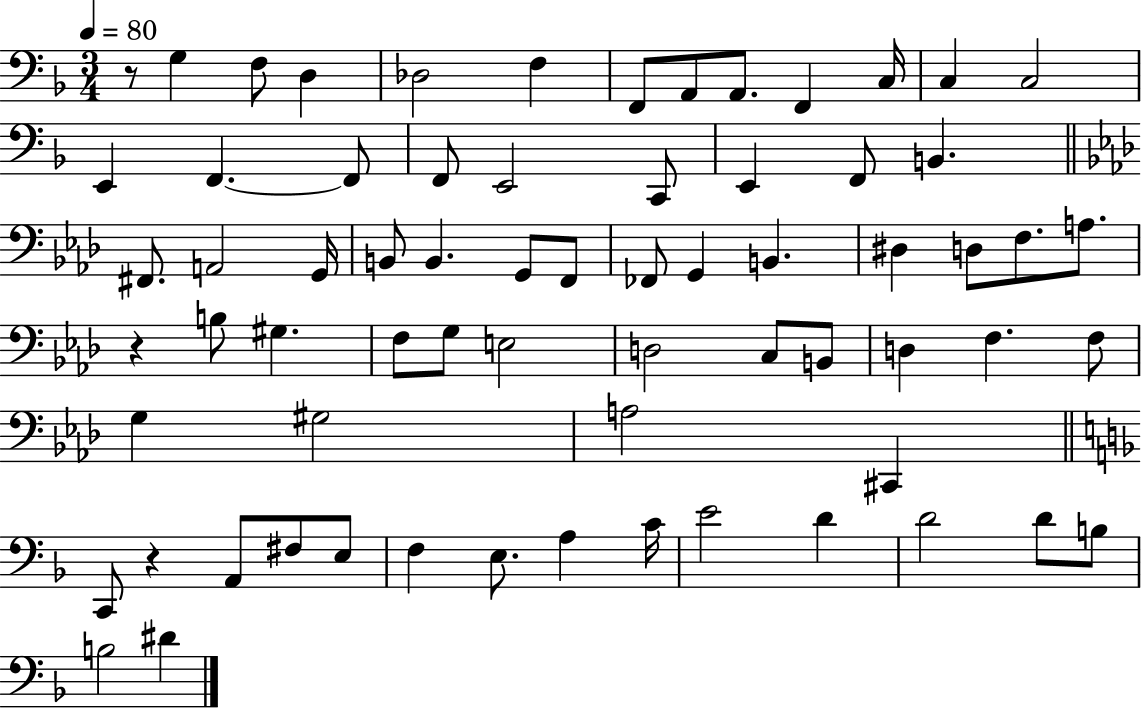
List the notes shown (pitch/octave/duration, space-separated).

R/e G3/q F3/e D3/q Db3/h F3/q F2/e A2/e A2/e. F2/q C3/s C3/q C3/h E2/q F2/q. F2/e F2/e E2/h C2/e E2/q F2/e B2/q. F#2/e. A2/h G2/s B2/e B2/q. G2/e F2/e Fb2/e G2/q B2/q. D#3/q D3/e F3/e. A3/e. R/q B3/e G#3/q. F3/e G3/e E3/h D3/h C3/e B2/e D3/q F3/q. F3/e G3/q G#3/h A3/h C#2/q C2/e R/q A2/e F#3/e E3/e F3/q E3/e. A3/q C4/s E4/h D4/q D4/h D4/e B3/e B3/h D#4/q